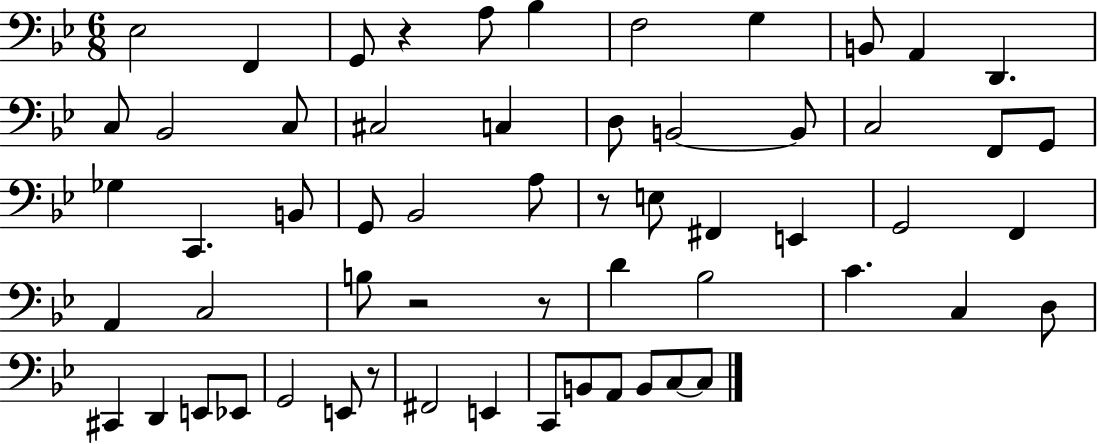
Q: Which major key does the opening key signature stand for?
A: Bb major